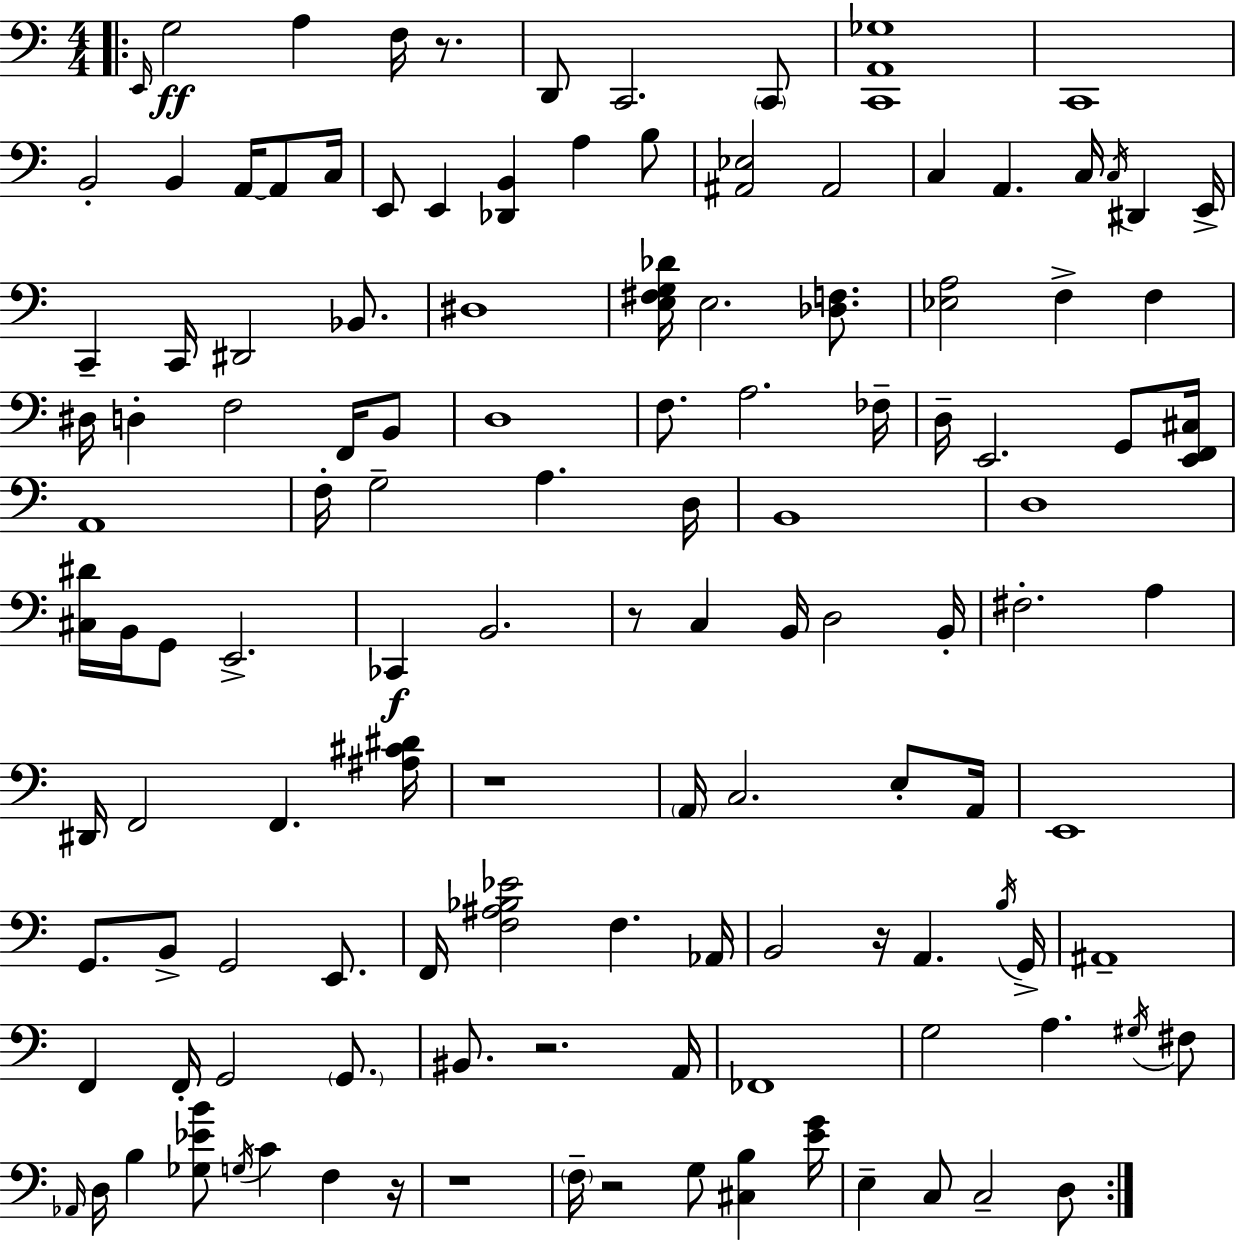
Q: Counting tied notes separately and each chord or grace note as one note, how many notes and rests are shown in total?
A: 126